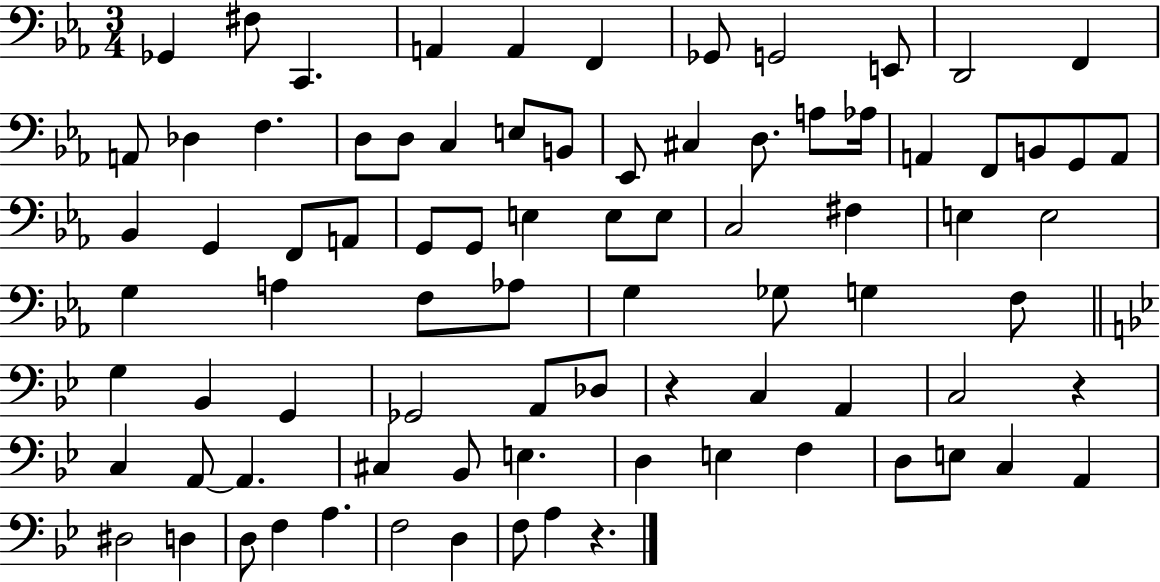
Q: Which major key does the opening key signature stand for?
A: Eb major